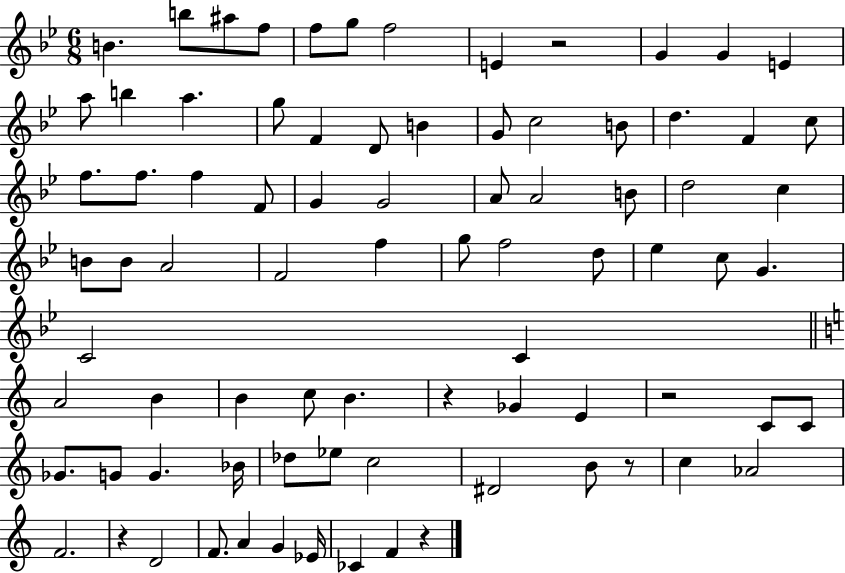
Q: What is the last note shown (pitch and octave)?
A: F4